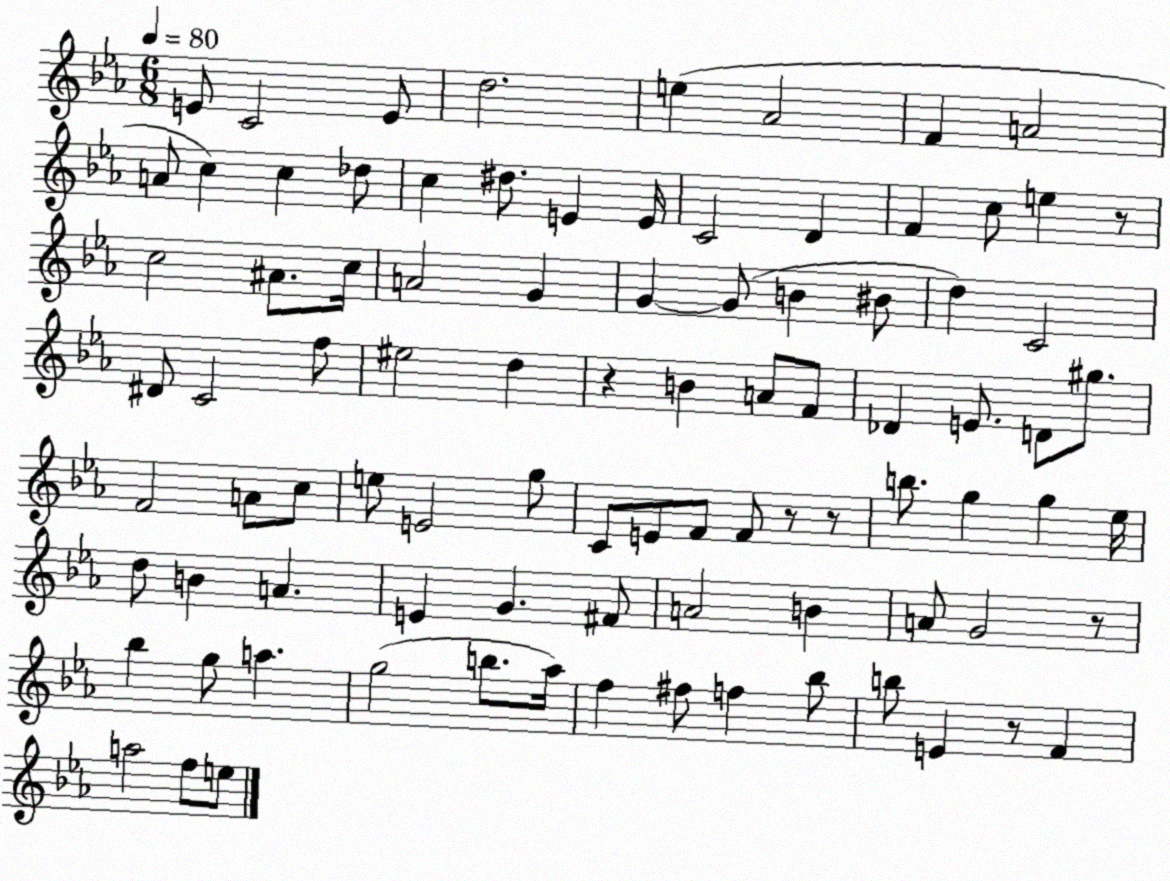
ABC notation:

X:1
T:
M:6/8
L:1/8
Q:1/4=80
K:Eb
=E C4 =E | d6 | (=e2 A4 | F2 =A4 |
=A c2) c2 _d | c2 ^d3/2 =E2 =E/2 | C4 D2 | F2 c =e2 z |
c4 ^A3/2 c/2 | =A4 G2 | G2- (G =B2 ^B | d2) C4 |
^D C4 f | ^e4 d2 | z2 =B2 =A F | _D2 =E3/2 =D ^g3/2 |
F4 =A c | =e =E4 g | C =E F F z z | =b3/2 g2 g2 e/2 |
d =B2 =A3 | =E2 G3 ^F | =A4 =B2 | =A G4 z |
b2 g =a3 | (g4 =b3/2 a/2) | f2 ^f =f2 b | =b =E2 z F2 |
=a4 f =e |]